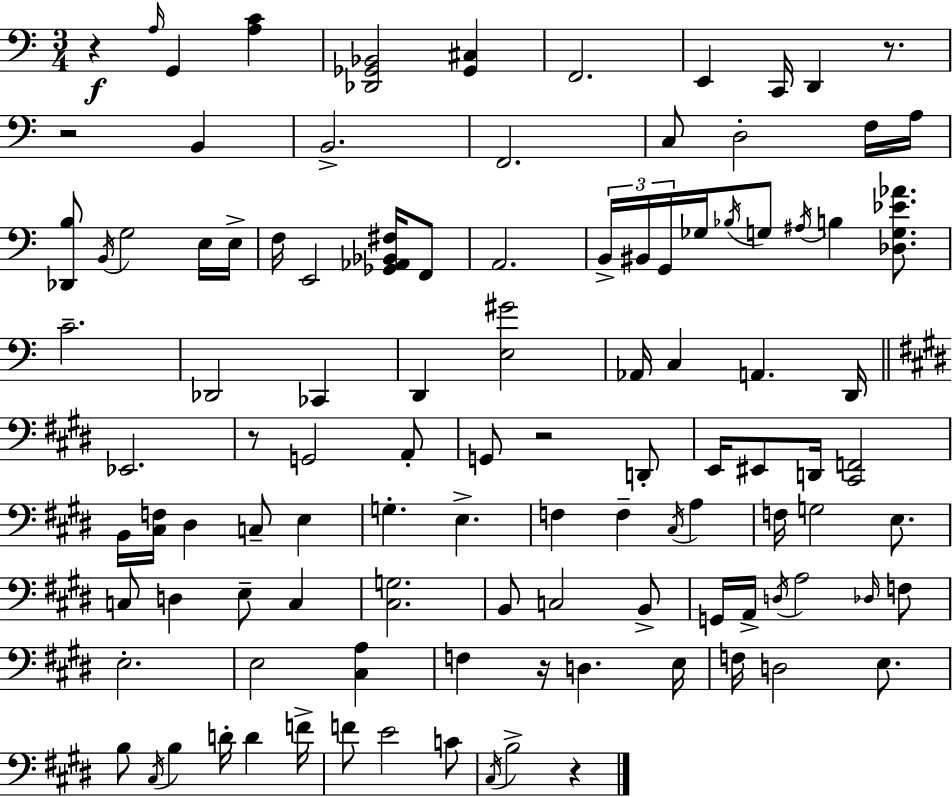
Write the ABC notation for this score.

X:1
T:
M:3/4
L:1/8
K:Am clef=bass
!f!z2 {A,/2} G,,2 [A,C]2 | [_D,,_G,,_B,,]4 [_G,,^C,]2 | F,,6 | E,,2 C,,/2 D,,2 z3/2 |
z4 B,,2 | !accent!B,,6 | F,,6 | C, .D,4 F,/2 A,/2 |
[_D,,B,] {/B,,/2} G,4 E,/2 !accent!E,/2 | F,/2 E,,4 [_G,,_A,,_B,,^F,]/2 =F,, | A,,6 | (3!accent!B,,/2 ^B,,/2 G,,/2 _G,/2 {/_B,/2} =G, {/^A,/2} =B,2 [_D,=G,_E_A]3/2 |
!tenuto!C6 | _D,,4 _C,,2 | D,,2 [E,^G]4 | _A,,/2 C,2 =A,,3 D,,/2 ||
K:E clef=bass
_E,,6 | z =G,,4 .A,, | =G,, z4 .=D,, | E,,/2 ^E,, =D,,/2 [C,,=F,,]4 |
B,,/2 [C,=F,]/2 D,2 !tenuto!=C, E,2 | .=G,3 !accent!E,3 | =F,2 !tenuto!=F,2 {/C,/2} A,2 | =F,/2 =G,4 E,3/2 |
=C, =D,2 !tenuto!E, =C,2 | [C,=G,]6 | B,, =C,4 !accent!B,, | =G,,/2 !accent!A,,/2 {/=D,/2} A,4 {_D,/2} =F, |
.E,6 | E,4 [C,A,]2 | =F,2 z/2 =D,3 E,/2 | =F,/2 =D,4 E,3/2 |
B, {/C,/2} B,2 .=D/2 =D2 !accent!=F/2 | =F E4 =C | {/C,/2} !accent!B,4 z2 |]